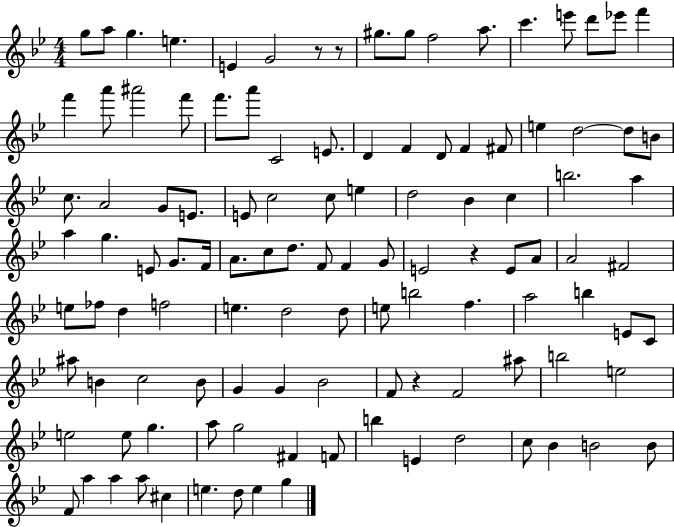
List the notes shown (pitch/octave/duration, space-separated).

G5/e A5/e G5/q. E5/q. E4/q G4/h R/e R/e G#5/e. G#5/e F5/h A5/e. C6/q. E6/e D6/e Eb6/e F6/q F6/q A6/e A#6/h F6/e F6/e. A6/e C4/h E4/e. D4/q F4/q D4/e F4/q F#4/e E5/q D5/h D5/e B4/e C5/e. A4/h G4/e E4/e. E4/e C5/h C5/e E5/q D5/h Bb4/q C5/q B5/h. A5/q A5/q G5/q. E4/e G4/e. F4/s A4/e. C5/e D5/e. F4/e F4/q G4/e E4/h R/q E4/e A4/e A4/h F#4/h E5/e Fb5/e D5/q F5/h E5/q. D5/h D5/e E5/e B5/h F5/q. A5/h B5/q E4/e C4/e A#5/e B4/q C5/h B4/e G4/q G4/q Bb4/h F4/e R/q F4/h A#5/e B5/h E5/h E5/h E5/e G5/q. A5/e G5/h F#4/q F4/e B5/q E4/q D5/h C5/e Bb4/q B4/h B4/e F4/e A5/q A5/q A5/e C#5/q E5/q. D5/e E5/q G5/q